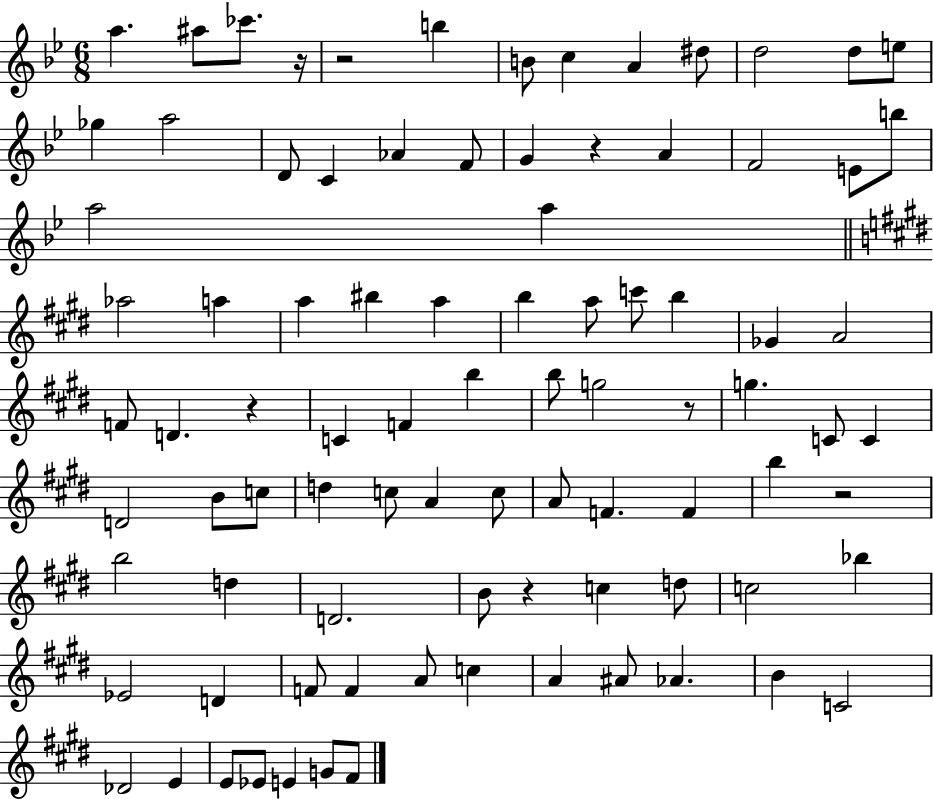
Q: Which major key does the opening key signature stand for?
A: Bb major